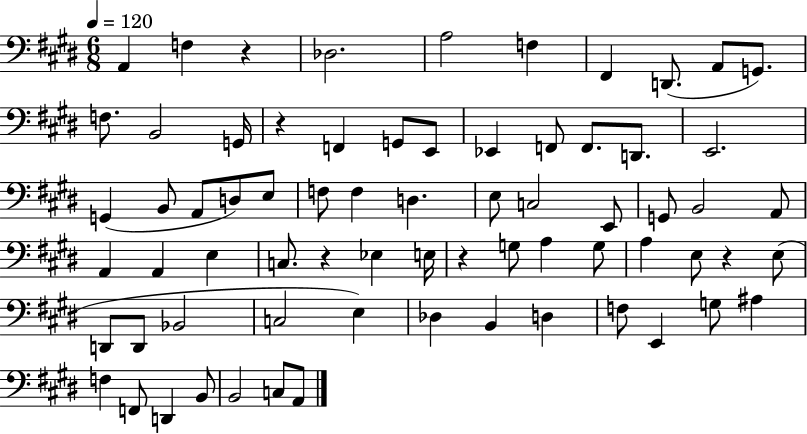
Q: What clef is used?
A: bass